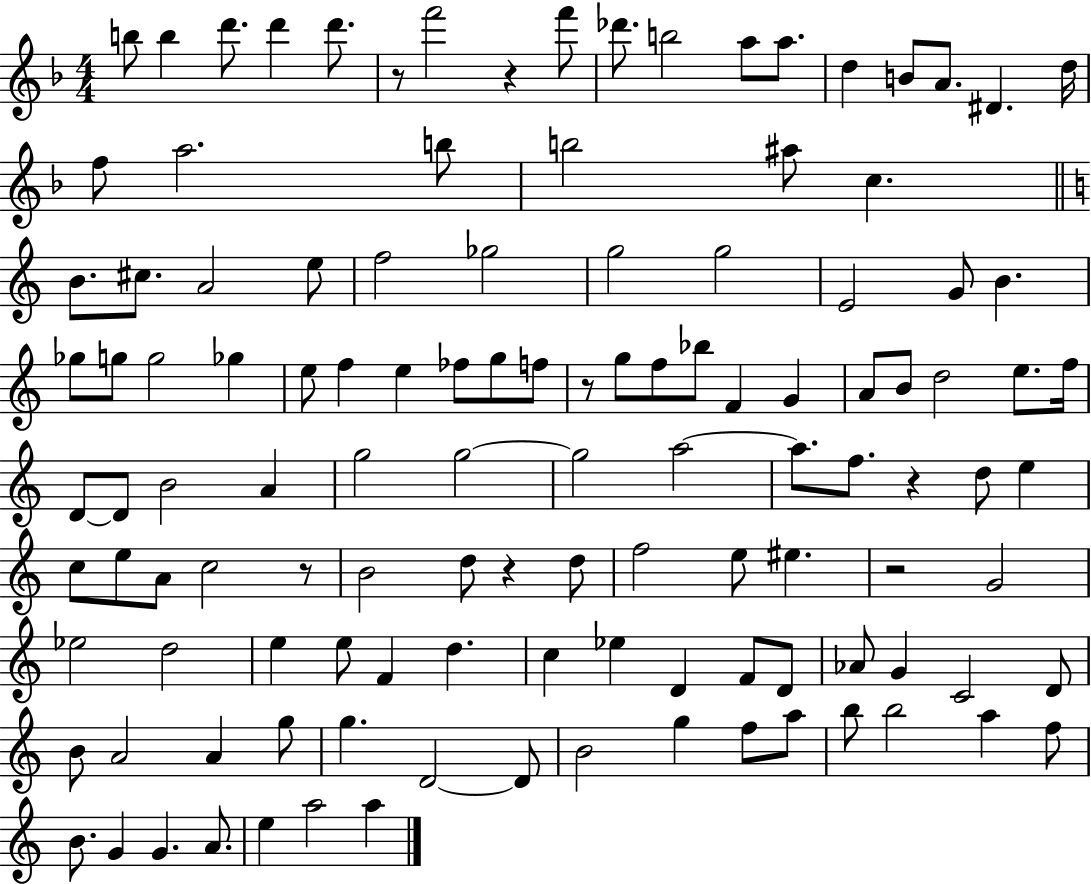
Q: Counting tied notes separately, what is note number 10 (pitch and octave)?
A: A5